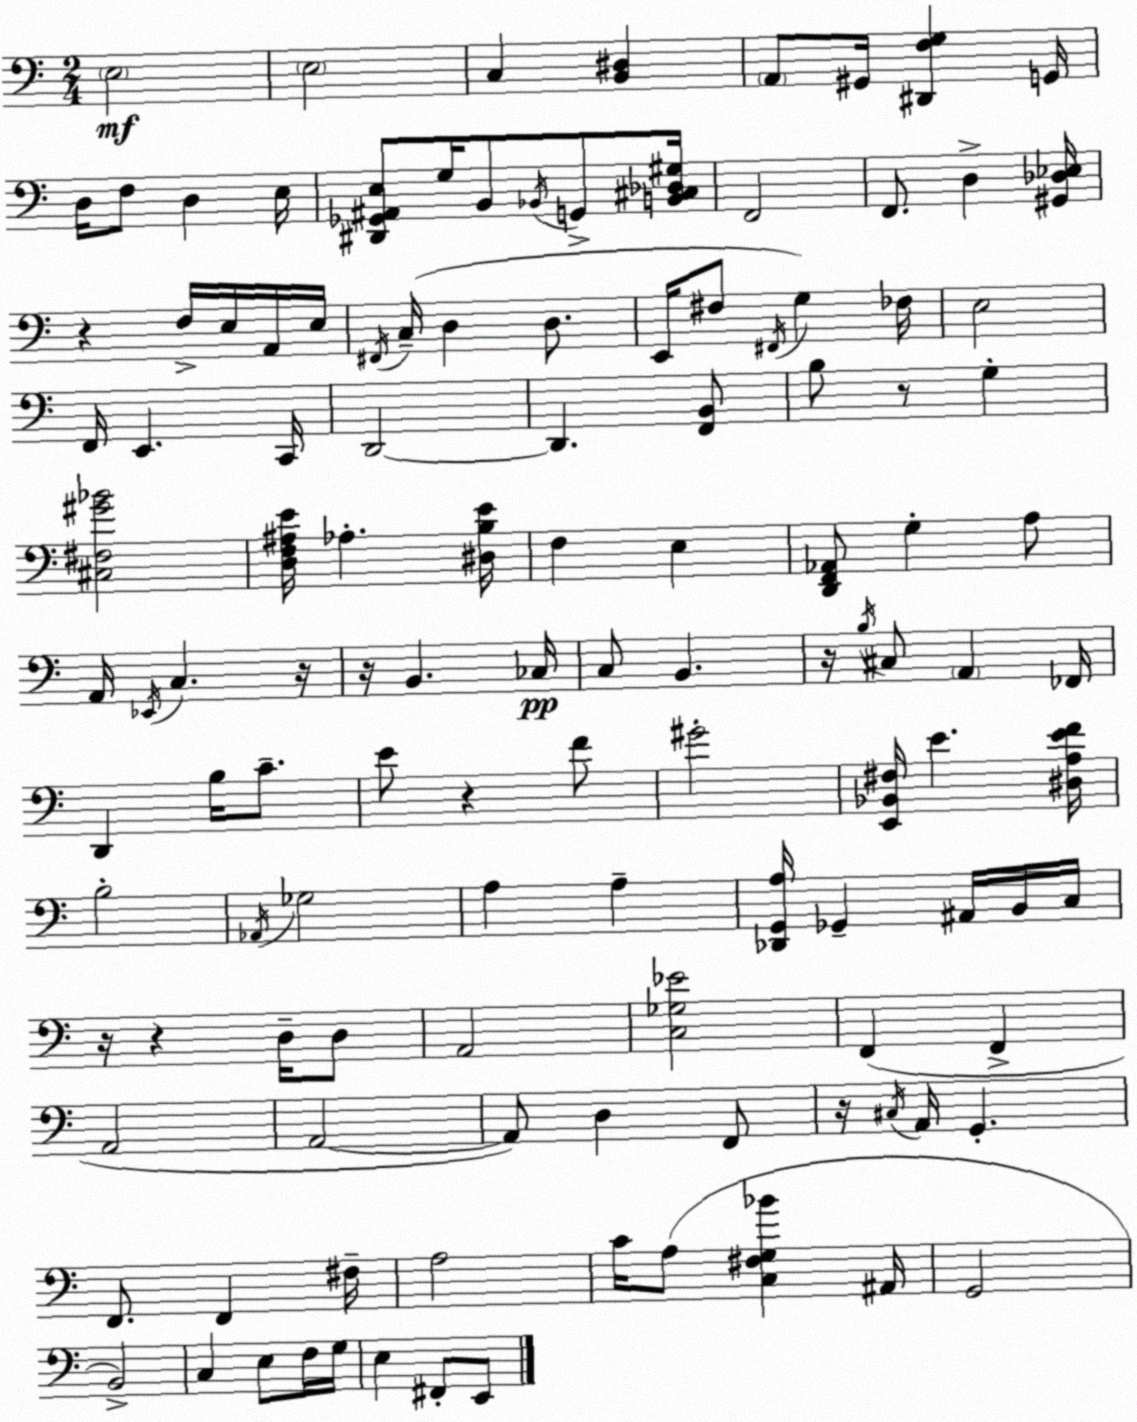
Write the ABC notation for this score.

X:1
T:
M:2/4
L:1/8
K:Am clef=bass
!mf!E,4 | E,4 | C,2 [B,,^D,]2 | A,, ^G,,/2 [^D,,F,=G,]2 =G,,/2 |
D,/2 F, D,2 E,/2 | [^D,,_G,,^A,,E,] =G,/2 B,, {/_B,,/2} !accent!=G,, [=B,,^C,_D,^G,]/2 | F,,4 | F,,3/2 !accent!D,2 [^G,,_D,_E,]/2 |
z2 !accent!F,/2 E,/2 A,,/2 E,/2 | {/^F,,/2} (!tenuto!C,/2 D,2 D,3/2 | E,,/2 ^F, {/^F,,/2} G,2) _F,/2 | E,4 |
F,,/2 E,,3 C,,/2 | D,,4- | D,,3 [F,,B,,] | B, z .G,2 |
[^C,^F,^G_B]4 | [D,F,^A,E]/2 ._A,3 [^D,B,E]/2 | F,2 E,2 | [D,,F,,_A,,] .G,2 =A, |
A,,/2 {/_E,,/2} C,3 z/2 | z/2 B,,3 !pp!_C,/2 | C, B,,3 | z/2 {/B,/2} ^C, A,,2 _F,,/2 |
D,,2 B,/2 !tenuto!C3/2 | E z2 F | .^G4 | [E,,_B,,^F,]/2 E3 [^D,A,E=F]/2 |
.B,4 | {/_A,,/2} _G,4 | A,2 !tenuto!A,2 | [_D,,G,,A,]/2 !tenuto!_G,,2 ^A,,/2 B,,/2 C,/2 |
z/2 z2 !tenuto!D,/2 D, | A,,4 | [C,_G,_E]4 | (F,,2 !accent!F,,2 |
A,,4 | A,,4- | A,,) D,2 F,, | z/2 {/^C,/2} A,,/2 .G,,3 |
F,,3/2 F,,2 !tenuto!^F,/2 | A,4 | C/2 (A, [C,^F,G,_B]2 ^A,,/2 | G,,4 |
!accent!B,,4) | C,2 E, F,/2 G,/2 | E,2 .^F,, E,, |]